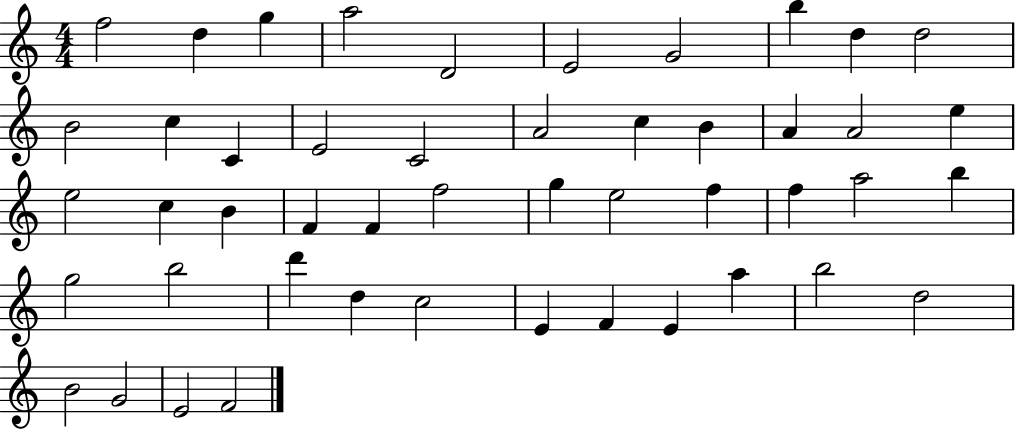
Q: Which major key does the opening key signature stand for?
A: C major